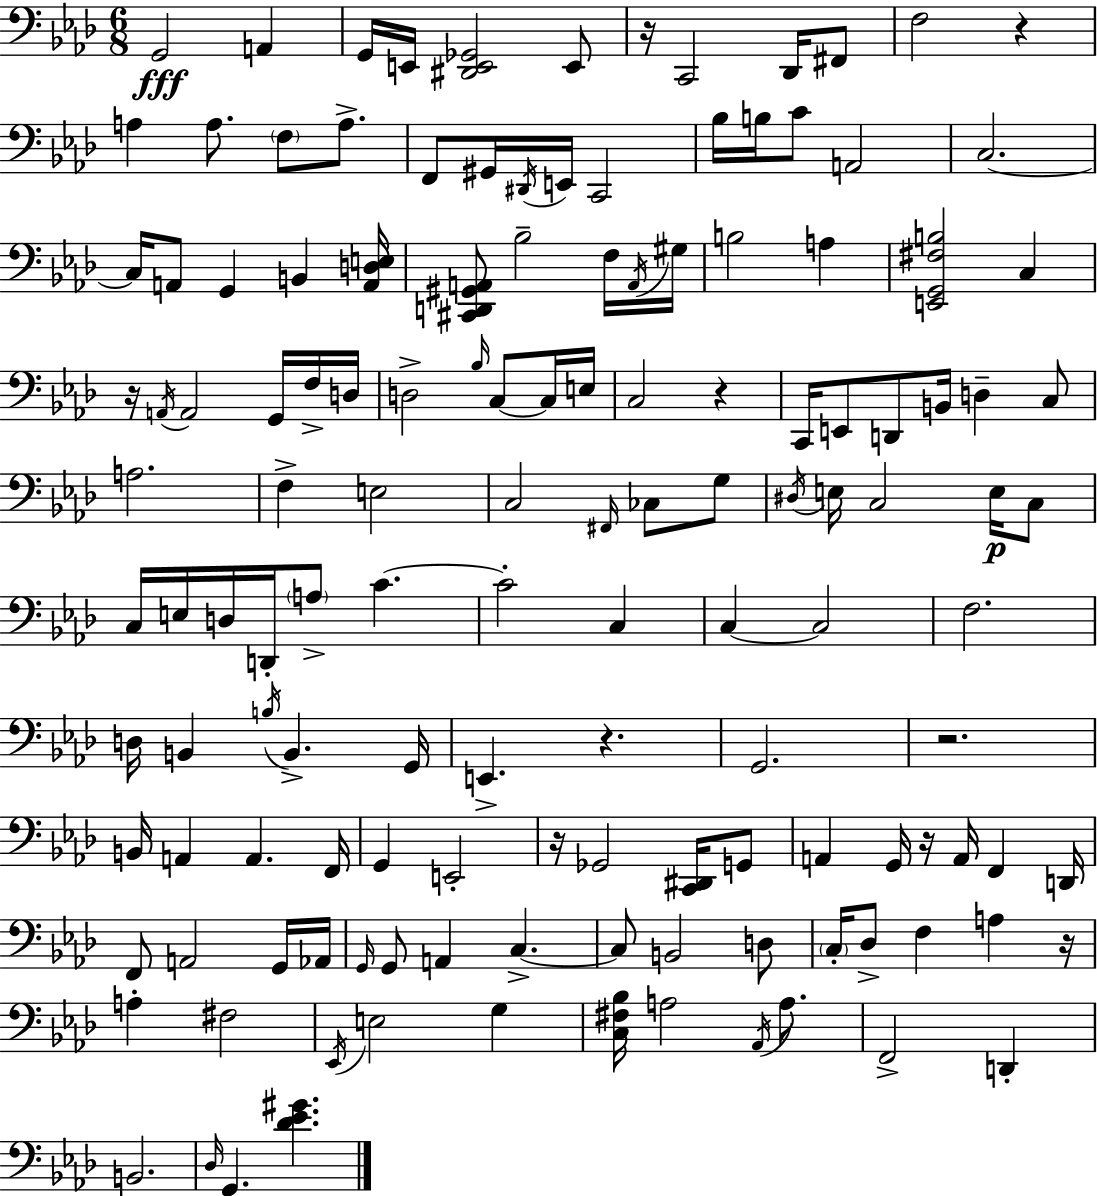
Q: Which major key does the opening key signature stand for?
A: Ab major